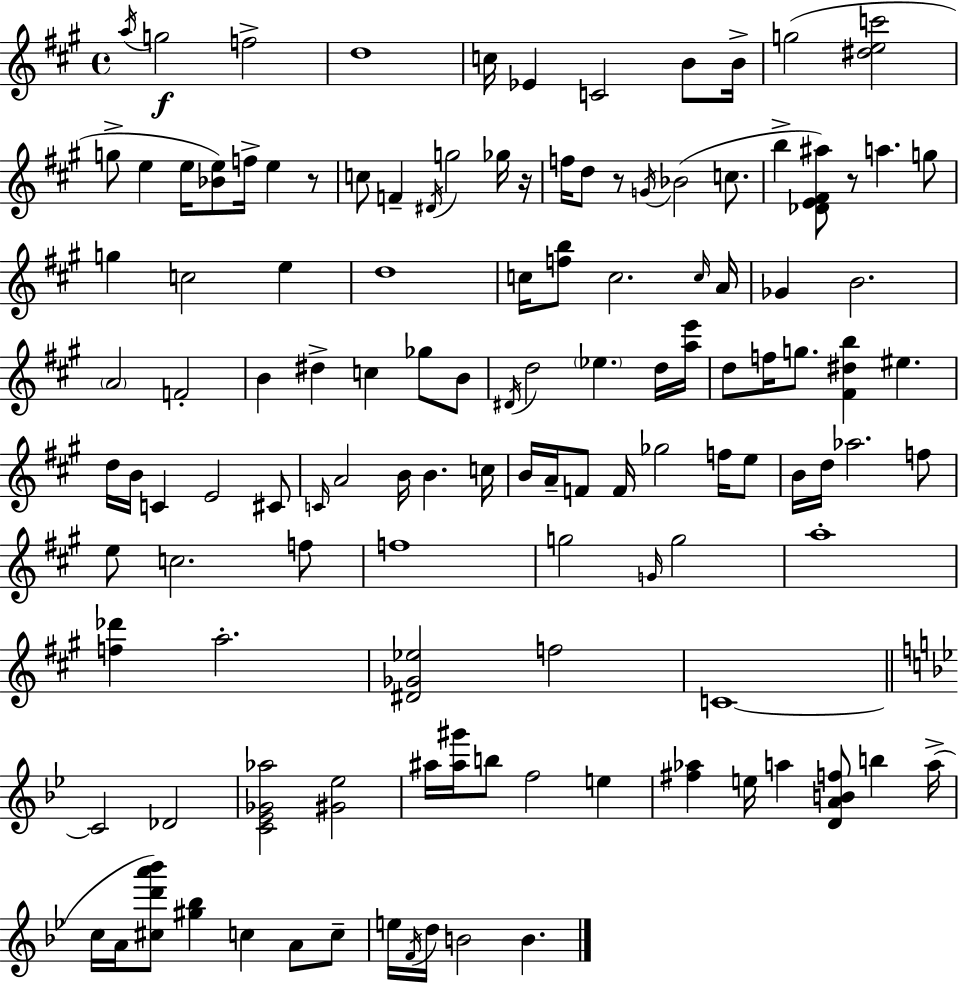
{
  \clef treble
  \time 4/4
  \defaultTimeSignature
  \key a \major
  \acciaccatura { a''16 }\f g''2 f''2-> | d''1 | c''16 ees'4 c'2 b'8 b'16-> | g''2( <dis'' e'' c'''>2 | \break g''8-> e''4 e''16 <bes' e''>8) f''16-> e''4 r8 | c''8 f'4-- \acciaccatura { dis'16 } g''2 ges''16 r16 | f''16 d''8 r8 \acciaccatura { g'16 }( bes'2 c''8. | b''4-> <des' e' fis' ais''>8) r8 a''4. g''8 | \break g''4 c''2 e''4 | d''1 | c''16 <f'' b''>8 c''2. \grace { c''16 } a'16 | ges'4 b'2. | \break \parenthesize a'2 f'2-. | b'4 dis''4-> c''4 ges''8 b'8 | \acciaccatura { dis'16 } d''2 \parenthesize ees''4. d''16 <a'' e'''>16 | d''8 f''16 g''8. <fis' dis'' b''>4 eis''4. | \break d''16 b'16 c'4 e'2 cis'8 | \grace { c'16 } a'2 b'16 b'4. c''16 | b'16 a'16-- f'8 f'16 ges''2 f''16 e''8 | b'16 d''16 aes''2. f''8 | \break e''8 c''2. f''8 | f''1 | g''2 \grace { g'16 } g''2 | a''1-. | \break <f'' des'''>4 a''2.-. | <dis' ges' ees''>2 f''2 | c'1~ | \bar "||" \break \key bes \major c'2 des'2 | <c' ees' ges' aes''>2 <gis' ees''>2 | ais''16 <ais'' gis'''>16 b''8 f''2 e''4 | <fis'' aes''>4 e''16 a''4 <d' a' b' f''>8 b''4 a''16->( | \break c''16 a'16 <cis'' d''' a''' bes'''>8) <gis'' bes''>4 c''4 a'8 c''8-- | e''16 \acciaccatura { f'16 } d''16 b'2 b'4. | \bar "|."
}